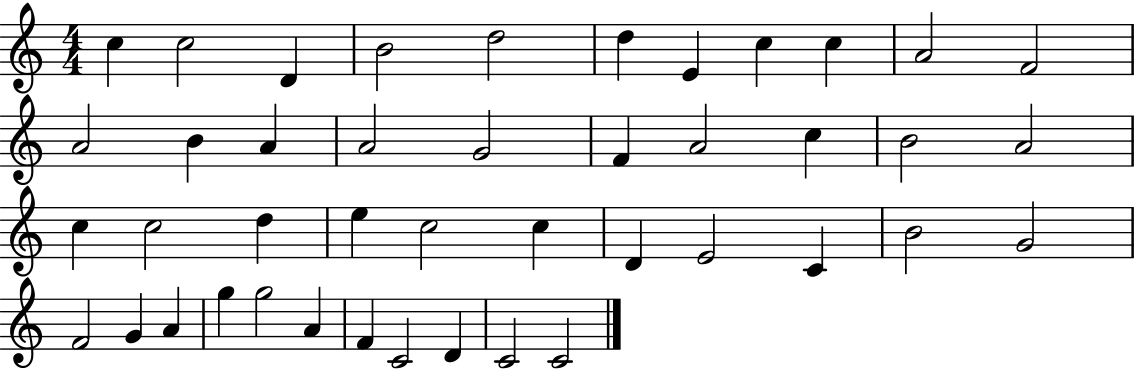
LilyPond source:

{
  \clef treble
  \numericTimeSignature
  \time 4/4
  \key c \major
  c''4 c''2 d'4 | b'2 d''2 | d''4 e'4 c''4 c''4 | a'2 f'2 | \break a'2 b'4 a'4 | a'2 g'2 | f'4 a'2 c''4 | b'2 a'2 | \break c''4 c''2 d''4 | e''4 c''2 c''4 | d'4 e'2 c'4 | b'2 g'2 | \break f'2 g'4 a'4 | g''4 g''2 a'4 | f'4 c'2 d'4 | c'2 c'2 | \break \bar "|."
}